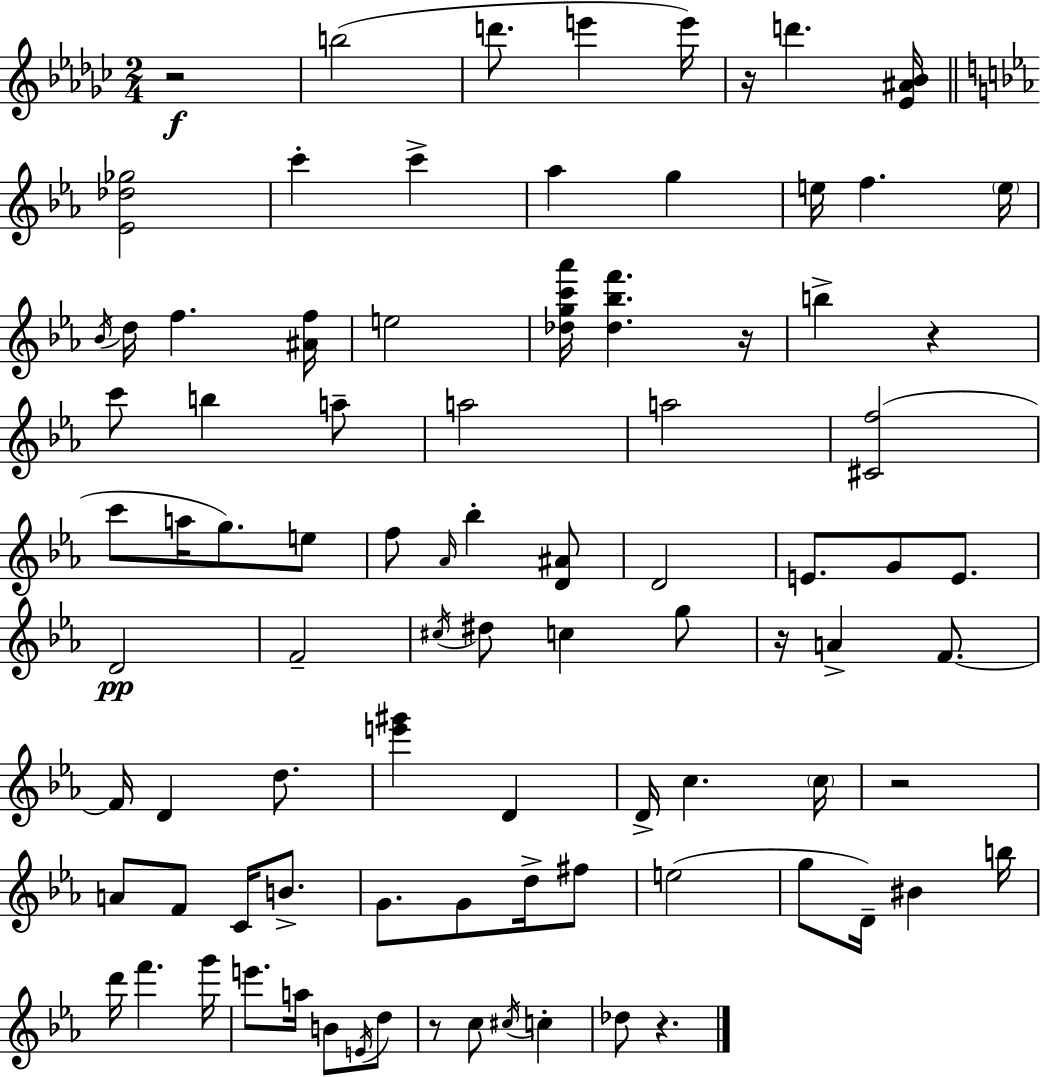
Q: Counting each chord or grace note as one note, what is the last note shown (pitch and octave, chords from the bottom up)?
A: Db5